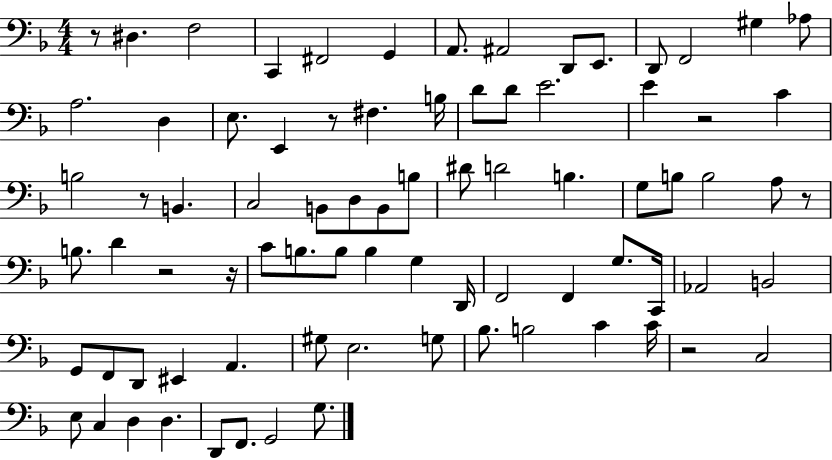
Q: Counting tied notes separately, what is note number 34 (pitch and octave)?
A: B3